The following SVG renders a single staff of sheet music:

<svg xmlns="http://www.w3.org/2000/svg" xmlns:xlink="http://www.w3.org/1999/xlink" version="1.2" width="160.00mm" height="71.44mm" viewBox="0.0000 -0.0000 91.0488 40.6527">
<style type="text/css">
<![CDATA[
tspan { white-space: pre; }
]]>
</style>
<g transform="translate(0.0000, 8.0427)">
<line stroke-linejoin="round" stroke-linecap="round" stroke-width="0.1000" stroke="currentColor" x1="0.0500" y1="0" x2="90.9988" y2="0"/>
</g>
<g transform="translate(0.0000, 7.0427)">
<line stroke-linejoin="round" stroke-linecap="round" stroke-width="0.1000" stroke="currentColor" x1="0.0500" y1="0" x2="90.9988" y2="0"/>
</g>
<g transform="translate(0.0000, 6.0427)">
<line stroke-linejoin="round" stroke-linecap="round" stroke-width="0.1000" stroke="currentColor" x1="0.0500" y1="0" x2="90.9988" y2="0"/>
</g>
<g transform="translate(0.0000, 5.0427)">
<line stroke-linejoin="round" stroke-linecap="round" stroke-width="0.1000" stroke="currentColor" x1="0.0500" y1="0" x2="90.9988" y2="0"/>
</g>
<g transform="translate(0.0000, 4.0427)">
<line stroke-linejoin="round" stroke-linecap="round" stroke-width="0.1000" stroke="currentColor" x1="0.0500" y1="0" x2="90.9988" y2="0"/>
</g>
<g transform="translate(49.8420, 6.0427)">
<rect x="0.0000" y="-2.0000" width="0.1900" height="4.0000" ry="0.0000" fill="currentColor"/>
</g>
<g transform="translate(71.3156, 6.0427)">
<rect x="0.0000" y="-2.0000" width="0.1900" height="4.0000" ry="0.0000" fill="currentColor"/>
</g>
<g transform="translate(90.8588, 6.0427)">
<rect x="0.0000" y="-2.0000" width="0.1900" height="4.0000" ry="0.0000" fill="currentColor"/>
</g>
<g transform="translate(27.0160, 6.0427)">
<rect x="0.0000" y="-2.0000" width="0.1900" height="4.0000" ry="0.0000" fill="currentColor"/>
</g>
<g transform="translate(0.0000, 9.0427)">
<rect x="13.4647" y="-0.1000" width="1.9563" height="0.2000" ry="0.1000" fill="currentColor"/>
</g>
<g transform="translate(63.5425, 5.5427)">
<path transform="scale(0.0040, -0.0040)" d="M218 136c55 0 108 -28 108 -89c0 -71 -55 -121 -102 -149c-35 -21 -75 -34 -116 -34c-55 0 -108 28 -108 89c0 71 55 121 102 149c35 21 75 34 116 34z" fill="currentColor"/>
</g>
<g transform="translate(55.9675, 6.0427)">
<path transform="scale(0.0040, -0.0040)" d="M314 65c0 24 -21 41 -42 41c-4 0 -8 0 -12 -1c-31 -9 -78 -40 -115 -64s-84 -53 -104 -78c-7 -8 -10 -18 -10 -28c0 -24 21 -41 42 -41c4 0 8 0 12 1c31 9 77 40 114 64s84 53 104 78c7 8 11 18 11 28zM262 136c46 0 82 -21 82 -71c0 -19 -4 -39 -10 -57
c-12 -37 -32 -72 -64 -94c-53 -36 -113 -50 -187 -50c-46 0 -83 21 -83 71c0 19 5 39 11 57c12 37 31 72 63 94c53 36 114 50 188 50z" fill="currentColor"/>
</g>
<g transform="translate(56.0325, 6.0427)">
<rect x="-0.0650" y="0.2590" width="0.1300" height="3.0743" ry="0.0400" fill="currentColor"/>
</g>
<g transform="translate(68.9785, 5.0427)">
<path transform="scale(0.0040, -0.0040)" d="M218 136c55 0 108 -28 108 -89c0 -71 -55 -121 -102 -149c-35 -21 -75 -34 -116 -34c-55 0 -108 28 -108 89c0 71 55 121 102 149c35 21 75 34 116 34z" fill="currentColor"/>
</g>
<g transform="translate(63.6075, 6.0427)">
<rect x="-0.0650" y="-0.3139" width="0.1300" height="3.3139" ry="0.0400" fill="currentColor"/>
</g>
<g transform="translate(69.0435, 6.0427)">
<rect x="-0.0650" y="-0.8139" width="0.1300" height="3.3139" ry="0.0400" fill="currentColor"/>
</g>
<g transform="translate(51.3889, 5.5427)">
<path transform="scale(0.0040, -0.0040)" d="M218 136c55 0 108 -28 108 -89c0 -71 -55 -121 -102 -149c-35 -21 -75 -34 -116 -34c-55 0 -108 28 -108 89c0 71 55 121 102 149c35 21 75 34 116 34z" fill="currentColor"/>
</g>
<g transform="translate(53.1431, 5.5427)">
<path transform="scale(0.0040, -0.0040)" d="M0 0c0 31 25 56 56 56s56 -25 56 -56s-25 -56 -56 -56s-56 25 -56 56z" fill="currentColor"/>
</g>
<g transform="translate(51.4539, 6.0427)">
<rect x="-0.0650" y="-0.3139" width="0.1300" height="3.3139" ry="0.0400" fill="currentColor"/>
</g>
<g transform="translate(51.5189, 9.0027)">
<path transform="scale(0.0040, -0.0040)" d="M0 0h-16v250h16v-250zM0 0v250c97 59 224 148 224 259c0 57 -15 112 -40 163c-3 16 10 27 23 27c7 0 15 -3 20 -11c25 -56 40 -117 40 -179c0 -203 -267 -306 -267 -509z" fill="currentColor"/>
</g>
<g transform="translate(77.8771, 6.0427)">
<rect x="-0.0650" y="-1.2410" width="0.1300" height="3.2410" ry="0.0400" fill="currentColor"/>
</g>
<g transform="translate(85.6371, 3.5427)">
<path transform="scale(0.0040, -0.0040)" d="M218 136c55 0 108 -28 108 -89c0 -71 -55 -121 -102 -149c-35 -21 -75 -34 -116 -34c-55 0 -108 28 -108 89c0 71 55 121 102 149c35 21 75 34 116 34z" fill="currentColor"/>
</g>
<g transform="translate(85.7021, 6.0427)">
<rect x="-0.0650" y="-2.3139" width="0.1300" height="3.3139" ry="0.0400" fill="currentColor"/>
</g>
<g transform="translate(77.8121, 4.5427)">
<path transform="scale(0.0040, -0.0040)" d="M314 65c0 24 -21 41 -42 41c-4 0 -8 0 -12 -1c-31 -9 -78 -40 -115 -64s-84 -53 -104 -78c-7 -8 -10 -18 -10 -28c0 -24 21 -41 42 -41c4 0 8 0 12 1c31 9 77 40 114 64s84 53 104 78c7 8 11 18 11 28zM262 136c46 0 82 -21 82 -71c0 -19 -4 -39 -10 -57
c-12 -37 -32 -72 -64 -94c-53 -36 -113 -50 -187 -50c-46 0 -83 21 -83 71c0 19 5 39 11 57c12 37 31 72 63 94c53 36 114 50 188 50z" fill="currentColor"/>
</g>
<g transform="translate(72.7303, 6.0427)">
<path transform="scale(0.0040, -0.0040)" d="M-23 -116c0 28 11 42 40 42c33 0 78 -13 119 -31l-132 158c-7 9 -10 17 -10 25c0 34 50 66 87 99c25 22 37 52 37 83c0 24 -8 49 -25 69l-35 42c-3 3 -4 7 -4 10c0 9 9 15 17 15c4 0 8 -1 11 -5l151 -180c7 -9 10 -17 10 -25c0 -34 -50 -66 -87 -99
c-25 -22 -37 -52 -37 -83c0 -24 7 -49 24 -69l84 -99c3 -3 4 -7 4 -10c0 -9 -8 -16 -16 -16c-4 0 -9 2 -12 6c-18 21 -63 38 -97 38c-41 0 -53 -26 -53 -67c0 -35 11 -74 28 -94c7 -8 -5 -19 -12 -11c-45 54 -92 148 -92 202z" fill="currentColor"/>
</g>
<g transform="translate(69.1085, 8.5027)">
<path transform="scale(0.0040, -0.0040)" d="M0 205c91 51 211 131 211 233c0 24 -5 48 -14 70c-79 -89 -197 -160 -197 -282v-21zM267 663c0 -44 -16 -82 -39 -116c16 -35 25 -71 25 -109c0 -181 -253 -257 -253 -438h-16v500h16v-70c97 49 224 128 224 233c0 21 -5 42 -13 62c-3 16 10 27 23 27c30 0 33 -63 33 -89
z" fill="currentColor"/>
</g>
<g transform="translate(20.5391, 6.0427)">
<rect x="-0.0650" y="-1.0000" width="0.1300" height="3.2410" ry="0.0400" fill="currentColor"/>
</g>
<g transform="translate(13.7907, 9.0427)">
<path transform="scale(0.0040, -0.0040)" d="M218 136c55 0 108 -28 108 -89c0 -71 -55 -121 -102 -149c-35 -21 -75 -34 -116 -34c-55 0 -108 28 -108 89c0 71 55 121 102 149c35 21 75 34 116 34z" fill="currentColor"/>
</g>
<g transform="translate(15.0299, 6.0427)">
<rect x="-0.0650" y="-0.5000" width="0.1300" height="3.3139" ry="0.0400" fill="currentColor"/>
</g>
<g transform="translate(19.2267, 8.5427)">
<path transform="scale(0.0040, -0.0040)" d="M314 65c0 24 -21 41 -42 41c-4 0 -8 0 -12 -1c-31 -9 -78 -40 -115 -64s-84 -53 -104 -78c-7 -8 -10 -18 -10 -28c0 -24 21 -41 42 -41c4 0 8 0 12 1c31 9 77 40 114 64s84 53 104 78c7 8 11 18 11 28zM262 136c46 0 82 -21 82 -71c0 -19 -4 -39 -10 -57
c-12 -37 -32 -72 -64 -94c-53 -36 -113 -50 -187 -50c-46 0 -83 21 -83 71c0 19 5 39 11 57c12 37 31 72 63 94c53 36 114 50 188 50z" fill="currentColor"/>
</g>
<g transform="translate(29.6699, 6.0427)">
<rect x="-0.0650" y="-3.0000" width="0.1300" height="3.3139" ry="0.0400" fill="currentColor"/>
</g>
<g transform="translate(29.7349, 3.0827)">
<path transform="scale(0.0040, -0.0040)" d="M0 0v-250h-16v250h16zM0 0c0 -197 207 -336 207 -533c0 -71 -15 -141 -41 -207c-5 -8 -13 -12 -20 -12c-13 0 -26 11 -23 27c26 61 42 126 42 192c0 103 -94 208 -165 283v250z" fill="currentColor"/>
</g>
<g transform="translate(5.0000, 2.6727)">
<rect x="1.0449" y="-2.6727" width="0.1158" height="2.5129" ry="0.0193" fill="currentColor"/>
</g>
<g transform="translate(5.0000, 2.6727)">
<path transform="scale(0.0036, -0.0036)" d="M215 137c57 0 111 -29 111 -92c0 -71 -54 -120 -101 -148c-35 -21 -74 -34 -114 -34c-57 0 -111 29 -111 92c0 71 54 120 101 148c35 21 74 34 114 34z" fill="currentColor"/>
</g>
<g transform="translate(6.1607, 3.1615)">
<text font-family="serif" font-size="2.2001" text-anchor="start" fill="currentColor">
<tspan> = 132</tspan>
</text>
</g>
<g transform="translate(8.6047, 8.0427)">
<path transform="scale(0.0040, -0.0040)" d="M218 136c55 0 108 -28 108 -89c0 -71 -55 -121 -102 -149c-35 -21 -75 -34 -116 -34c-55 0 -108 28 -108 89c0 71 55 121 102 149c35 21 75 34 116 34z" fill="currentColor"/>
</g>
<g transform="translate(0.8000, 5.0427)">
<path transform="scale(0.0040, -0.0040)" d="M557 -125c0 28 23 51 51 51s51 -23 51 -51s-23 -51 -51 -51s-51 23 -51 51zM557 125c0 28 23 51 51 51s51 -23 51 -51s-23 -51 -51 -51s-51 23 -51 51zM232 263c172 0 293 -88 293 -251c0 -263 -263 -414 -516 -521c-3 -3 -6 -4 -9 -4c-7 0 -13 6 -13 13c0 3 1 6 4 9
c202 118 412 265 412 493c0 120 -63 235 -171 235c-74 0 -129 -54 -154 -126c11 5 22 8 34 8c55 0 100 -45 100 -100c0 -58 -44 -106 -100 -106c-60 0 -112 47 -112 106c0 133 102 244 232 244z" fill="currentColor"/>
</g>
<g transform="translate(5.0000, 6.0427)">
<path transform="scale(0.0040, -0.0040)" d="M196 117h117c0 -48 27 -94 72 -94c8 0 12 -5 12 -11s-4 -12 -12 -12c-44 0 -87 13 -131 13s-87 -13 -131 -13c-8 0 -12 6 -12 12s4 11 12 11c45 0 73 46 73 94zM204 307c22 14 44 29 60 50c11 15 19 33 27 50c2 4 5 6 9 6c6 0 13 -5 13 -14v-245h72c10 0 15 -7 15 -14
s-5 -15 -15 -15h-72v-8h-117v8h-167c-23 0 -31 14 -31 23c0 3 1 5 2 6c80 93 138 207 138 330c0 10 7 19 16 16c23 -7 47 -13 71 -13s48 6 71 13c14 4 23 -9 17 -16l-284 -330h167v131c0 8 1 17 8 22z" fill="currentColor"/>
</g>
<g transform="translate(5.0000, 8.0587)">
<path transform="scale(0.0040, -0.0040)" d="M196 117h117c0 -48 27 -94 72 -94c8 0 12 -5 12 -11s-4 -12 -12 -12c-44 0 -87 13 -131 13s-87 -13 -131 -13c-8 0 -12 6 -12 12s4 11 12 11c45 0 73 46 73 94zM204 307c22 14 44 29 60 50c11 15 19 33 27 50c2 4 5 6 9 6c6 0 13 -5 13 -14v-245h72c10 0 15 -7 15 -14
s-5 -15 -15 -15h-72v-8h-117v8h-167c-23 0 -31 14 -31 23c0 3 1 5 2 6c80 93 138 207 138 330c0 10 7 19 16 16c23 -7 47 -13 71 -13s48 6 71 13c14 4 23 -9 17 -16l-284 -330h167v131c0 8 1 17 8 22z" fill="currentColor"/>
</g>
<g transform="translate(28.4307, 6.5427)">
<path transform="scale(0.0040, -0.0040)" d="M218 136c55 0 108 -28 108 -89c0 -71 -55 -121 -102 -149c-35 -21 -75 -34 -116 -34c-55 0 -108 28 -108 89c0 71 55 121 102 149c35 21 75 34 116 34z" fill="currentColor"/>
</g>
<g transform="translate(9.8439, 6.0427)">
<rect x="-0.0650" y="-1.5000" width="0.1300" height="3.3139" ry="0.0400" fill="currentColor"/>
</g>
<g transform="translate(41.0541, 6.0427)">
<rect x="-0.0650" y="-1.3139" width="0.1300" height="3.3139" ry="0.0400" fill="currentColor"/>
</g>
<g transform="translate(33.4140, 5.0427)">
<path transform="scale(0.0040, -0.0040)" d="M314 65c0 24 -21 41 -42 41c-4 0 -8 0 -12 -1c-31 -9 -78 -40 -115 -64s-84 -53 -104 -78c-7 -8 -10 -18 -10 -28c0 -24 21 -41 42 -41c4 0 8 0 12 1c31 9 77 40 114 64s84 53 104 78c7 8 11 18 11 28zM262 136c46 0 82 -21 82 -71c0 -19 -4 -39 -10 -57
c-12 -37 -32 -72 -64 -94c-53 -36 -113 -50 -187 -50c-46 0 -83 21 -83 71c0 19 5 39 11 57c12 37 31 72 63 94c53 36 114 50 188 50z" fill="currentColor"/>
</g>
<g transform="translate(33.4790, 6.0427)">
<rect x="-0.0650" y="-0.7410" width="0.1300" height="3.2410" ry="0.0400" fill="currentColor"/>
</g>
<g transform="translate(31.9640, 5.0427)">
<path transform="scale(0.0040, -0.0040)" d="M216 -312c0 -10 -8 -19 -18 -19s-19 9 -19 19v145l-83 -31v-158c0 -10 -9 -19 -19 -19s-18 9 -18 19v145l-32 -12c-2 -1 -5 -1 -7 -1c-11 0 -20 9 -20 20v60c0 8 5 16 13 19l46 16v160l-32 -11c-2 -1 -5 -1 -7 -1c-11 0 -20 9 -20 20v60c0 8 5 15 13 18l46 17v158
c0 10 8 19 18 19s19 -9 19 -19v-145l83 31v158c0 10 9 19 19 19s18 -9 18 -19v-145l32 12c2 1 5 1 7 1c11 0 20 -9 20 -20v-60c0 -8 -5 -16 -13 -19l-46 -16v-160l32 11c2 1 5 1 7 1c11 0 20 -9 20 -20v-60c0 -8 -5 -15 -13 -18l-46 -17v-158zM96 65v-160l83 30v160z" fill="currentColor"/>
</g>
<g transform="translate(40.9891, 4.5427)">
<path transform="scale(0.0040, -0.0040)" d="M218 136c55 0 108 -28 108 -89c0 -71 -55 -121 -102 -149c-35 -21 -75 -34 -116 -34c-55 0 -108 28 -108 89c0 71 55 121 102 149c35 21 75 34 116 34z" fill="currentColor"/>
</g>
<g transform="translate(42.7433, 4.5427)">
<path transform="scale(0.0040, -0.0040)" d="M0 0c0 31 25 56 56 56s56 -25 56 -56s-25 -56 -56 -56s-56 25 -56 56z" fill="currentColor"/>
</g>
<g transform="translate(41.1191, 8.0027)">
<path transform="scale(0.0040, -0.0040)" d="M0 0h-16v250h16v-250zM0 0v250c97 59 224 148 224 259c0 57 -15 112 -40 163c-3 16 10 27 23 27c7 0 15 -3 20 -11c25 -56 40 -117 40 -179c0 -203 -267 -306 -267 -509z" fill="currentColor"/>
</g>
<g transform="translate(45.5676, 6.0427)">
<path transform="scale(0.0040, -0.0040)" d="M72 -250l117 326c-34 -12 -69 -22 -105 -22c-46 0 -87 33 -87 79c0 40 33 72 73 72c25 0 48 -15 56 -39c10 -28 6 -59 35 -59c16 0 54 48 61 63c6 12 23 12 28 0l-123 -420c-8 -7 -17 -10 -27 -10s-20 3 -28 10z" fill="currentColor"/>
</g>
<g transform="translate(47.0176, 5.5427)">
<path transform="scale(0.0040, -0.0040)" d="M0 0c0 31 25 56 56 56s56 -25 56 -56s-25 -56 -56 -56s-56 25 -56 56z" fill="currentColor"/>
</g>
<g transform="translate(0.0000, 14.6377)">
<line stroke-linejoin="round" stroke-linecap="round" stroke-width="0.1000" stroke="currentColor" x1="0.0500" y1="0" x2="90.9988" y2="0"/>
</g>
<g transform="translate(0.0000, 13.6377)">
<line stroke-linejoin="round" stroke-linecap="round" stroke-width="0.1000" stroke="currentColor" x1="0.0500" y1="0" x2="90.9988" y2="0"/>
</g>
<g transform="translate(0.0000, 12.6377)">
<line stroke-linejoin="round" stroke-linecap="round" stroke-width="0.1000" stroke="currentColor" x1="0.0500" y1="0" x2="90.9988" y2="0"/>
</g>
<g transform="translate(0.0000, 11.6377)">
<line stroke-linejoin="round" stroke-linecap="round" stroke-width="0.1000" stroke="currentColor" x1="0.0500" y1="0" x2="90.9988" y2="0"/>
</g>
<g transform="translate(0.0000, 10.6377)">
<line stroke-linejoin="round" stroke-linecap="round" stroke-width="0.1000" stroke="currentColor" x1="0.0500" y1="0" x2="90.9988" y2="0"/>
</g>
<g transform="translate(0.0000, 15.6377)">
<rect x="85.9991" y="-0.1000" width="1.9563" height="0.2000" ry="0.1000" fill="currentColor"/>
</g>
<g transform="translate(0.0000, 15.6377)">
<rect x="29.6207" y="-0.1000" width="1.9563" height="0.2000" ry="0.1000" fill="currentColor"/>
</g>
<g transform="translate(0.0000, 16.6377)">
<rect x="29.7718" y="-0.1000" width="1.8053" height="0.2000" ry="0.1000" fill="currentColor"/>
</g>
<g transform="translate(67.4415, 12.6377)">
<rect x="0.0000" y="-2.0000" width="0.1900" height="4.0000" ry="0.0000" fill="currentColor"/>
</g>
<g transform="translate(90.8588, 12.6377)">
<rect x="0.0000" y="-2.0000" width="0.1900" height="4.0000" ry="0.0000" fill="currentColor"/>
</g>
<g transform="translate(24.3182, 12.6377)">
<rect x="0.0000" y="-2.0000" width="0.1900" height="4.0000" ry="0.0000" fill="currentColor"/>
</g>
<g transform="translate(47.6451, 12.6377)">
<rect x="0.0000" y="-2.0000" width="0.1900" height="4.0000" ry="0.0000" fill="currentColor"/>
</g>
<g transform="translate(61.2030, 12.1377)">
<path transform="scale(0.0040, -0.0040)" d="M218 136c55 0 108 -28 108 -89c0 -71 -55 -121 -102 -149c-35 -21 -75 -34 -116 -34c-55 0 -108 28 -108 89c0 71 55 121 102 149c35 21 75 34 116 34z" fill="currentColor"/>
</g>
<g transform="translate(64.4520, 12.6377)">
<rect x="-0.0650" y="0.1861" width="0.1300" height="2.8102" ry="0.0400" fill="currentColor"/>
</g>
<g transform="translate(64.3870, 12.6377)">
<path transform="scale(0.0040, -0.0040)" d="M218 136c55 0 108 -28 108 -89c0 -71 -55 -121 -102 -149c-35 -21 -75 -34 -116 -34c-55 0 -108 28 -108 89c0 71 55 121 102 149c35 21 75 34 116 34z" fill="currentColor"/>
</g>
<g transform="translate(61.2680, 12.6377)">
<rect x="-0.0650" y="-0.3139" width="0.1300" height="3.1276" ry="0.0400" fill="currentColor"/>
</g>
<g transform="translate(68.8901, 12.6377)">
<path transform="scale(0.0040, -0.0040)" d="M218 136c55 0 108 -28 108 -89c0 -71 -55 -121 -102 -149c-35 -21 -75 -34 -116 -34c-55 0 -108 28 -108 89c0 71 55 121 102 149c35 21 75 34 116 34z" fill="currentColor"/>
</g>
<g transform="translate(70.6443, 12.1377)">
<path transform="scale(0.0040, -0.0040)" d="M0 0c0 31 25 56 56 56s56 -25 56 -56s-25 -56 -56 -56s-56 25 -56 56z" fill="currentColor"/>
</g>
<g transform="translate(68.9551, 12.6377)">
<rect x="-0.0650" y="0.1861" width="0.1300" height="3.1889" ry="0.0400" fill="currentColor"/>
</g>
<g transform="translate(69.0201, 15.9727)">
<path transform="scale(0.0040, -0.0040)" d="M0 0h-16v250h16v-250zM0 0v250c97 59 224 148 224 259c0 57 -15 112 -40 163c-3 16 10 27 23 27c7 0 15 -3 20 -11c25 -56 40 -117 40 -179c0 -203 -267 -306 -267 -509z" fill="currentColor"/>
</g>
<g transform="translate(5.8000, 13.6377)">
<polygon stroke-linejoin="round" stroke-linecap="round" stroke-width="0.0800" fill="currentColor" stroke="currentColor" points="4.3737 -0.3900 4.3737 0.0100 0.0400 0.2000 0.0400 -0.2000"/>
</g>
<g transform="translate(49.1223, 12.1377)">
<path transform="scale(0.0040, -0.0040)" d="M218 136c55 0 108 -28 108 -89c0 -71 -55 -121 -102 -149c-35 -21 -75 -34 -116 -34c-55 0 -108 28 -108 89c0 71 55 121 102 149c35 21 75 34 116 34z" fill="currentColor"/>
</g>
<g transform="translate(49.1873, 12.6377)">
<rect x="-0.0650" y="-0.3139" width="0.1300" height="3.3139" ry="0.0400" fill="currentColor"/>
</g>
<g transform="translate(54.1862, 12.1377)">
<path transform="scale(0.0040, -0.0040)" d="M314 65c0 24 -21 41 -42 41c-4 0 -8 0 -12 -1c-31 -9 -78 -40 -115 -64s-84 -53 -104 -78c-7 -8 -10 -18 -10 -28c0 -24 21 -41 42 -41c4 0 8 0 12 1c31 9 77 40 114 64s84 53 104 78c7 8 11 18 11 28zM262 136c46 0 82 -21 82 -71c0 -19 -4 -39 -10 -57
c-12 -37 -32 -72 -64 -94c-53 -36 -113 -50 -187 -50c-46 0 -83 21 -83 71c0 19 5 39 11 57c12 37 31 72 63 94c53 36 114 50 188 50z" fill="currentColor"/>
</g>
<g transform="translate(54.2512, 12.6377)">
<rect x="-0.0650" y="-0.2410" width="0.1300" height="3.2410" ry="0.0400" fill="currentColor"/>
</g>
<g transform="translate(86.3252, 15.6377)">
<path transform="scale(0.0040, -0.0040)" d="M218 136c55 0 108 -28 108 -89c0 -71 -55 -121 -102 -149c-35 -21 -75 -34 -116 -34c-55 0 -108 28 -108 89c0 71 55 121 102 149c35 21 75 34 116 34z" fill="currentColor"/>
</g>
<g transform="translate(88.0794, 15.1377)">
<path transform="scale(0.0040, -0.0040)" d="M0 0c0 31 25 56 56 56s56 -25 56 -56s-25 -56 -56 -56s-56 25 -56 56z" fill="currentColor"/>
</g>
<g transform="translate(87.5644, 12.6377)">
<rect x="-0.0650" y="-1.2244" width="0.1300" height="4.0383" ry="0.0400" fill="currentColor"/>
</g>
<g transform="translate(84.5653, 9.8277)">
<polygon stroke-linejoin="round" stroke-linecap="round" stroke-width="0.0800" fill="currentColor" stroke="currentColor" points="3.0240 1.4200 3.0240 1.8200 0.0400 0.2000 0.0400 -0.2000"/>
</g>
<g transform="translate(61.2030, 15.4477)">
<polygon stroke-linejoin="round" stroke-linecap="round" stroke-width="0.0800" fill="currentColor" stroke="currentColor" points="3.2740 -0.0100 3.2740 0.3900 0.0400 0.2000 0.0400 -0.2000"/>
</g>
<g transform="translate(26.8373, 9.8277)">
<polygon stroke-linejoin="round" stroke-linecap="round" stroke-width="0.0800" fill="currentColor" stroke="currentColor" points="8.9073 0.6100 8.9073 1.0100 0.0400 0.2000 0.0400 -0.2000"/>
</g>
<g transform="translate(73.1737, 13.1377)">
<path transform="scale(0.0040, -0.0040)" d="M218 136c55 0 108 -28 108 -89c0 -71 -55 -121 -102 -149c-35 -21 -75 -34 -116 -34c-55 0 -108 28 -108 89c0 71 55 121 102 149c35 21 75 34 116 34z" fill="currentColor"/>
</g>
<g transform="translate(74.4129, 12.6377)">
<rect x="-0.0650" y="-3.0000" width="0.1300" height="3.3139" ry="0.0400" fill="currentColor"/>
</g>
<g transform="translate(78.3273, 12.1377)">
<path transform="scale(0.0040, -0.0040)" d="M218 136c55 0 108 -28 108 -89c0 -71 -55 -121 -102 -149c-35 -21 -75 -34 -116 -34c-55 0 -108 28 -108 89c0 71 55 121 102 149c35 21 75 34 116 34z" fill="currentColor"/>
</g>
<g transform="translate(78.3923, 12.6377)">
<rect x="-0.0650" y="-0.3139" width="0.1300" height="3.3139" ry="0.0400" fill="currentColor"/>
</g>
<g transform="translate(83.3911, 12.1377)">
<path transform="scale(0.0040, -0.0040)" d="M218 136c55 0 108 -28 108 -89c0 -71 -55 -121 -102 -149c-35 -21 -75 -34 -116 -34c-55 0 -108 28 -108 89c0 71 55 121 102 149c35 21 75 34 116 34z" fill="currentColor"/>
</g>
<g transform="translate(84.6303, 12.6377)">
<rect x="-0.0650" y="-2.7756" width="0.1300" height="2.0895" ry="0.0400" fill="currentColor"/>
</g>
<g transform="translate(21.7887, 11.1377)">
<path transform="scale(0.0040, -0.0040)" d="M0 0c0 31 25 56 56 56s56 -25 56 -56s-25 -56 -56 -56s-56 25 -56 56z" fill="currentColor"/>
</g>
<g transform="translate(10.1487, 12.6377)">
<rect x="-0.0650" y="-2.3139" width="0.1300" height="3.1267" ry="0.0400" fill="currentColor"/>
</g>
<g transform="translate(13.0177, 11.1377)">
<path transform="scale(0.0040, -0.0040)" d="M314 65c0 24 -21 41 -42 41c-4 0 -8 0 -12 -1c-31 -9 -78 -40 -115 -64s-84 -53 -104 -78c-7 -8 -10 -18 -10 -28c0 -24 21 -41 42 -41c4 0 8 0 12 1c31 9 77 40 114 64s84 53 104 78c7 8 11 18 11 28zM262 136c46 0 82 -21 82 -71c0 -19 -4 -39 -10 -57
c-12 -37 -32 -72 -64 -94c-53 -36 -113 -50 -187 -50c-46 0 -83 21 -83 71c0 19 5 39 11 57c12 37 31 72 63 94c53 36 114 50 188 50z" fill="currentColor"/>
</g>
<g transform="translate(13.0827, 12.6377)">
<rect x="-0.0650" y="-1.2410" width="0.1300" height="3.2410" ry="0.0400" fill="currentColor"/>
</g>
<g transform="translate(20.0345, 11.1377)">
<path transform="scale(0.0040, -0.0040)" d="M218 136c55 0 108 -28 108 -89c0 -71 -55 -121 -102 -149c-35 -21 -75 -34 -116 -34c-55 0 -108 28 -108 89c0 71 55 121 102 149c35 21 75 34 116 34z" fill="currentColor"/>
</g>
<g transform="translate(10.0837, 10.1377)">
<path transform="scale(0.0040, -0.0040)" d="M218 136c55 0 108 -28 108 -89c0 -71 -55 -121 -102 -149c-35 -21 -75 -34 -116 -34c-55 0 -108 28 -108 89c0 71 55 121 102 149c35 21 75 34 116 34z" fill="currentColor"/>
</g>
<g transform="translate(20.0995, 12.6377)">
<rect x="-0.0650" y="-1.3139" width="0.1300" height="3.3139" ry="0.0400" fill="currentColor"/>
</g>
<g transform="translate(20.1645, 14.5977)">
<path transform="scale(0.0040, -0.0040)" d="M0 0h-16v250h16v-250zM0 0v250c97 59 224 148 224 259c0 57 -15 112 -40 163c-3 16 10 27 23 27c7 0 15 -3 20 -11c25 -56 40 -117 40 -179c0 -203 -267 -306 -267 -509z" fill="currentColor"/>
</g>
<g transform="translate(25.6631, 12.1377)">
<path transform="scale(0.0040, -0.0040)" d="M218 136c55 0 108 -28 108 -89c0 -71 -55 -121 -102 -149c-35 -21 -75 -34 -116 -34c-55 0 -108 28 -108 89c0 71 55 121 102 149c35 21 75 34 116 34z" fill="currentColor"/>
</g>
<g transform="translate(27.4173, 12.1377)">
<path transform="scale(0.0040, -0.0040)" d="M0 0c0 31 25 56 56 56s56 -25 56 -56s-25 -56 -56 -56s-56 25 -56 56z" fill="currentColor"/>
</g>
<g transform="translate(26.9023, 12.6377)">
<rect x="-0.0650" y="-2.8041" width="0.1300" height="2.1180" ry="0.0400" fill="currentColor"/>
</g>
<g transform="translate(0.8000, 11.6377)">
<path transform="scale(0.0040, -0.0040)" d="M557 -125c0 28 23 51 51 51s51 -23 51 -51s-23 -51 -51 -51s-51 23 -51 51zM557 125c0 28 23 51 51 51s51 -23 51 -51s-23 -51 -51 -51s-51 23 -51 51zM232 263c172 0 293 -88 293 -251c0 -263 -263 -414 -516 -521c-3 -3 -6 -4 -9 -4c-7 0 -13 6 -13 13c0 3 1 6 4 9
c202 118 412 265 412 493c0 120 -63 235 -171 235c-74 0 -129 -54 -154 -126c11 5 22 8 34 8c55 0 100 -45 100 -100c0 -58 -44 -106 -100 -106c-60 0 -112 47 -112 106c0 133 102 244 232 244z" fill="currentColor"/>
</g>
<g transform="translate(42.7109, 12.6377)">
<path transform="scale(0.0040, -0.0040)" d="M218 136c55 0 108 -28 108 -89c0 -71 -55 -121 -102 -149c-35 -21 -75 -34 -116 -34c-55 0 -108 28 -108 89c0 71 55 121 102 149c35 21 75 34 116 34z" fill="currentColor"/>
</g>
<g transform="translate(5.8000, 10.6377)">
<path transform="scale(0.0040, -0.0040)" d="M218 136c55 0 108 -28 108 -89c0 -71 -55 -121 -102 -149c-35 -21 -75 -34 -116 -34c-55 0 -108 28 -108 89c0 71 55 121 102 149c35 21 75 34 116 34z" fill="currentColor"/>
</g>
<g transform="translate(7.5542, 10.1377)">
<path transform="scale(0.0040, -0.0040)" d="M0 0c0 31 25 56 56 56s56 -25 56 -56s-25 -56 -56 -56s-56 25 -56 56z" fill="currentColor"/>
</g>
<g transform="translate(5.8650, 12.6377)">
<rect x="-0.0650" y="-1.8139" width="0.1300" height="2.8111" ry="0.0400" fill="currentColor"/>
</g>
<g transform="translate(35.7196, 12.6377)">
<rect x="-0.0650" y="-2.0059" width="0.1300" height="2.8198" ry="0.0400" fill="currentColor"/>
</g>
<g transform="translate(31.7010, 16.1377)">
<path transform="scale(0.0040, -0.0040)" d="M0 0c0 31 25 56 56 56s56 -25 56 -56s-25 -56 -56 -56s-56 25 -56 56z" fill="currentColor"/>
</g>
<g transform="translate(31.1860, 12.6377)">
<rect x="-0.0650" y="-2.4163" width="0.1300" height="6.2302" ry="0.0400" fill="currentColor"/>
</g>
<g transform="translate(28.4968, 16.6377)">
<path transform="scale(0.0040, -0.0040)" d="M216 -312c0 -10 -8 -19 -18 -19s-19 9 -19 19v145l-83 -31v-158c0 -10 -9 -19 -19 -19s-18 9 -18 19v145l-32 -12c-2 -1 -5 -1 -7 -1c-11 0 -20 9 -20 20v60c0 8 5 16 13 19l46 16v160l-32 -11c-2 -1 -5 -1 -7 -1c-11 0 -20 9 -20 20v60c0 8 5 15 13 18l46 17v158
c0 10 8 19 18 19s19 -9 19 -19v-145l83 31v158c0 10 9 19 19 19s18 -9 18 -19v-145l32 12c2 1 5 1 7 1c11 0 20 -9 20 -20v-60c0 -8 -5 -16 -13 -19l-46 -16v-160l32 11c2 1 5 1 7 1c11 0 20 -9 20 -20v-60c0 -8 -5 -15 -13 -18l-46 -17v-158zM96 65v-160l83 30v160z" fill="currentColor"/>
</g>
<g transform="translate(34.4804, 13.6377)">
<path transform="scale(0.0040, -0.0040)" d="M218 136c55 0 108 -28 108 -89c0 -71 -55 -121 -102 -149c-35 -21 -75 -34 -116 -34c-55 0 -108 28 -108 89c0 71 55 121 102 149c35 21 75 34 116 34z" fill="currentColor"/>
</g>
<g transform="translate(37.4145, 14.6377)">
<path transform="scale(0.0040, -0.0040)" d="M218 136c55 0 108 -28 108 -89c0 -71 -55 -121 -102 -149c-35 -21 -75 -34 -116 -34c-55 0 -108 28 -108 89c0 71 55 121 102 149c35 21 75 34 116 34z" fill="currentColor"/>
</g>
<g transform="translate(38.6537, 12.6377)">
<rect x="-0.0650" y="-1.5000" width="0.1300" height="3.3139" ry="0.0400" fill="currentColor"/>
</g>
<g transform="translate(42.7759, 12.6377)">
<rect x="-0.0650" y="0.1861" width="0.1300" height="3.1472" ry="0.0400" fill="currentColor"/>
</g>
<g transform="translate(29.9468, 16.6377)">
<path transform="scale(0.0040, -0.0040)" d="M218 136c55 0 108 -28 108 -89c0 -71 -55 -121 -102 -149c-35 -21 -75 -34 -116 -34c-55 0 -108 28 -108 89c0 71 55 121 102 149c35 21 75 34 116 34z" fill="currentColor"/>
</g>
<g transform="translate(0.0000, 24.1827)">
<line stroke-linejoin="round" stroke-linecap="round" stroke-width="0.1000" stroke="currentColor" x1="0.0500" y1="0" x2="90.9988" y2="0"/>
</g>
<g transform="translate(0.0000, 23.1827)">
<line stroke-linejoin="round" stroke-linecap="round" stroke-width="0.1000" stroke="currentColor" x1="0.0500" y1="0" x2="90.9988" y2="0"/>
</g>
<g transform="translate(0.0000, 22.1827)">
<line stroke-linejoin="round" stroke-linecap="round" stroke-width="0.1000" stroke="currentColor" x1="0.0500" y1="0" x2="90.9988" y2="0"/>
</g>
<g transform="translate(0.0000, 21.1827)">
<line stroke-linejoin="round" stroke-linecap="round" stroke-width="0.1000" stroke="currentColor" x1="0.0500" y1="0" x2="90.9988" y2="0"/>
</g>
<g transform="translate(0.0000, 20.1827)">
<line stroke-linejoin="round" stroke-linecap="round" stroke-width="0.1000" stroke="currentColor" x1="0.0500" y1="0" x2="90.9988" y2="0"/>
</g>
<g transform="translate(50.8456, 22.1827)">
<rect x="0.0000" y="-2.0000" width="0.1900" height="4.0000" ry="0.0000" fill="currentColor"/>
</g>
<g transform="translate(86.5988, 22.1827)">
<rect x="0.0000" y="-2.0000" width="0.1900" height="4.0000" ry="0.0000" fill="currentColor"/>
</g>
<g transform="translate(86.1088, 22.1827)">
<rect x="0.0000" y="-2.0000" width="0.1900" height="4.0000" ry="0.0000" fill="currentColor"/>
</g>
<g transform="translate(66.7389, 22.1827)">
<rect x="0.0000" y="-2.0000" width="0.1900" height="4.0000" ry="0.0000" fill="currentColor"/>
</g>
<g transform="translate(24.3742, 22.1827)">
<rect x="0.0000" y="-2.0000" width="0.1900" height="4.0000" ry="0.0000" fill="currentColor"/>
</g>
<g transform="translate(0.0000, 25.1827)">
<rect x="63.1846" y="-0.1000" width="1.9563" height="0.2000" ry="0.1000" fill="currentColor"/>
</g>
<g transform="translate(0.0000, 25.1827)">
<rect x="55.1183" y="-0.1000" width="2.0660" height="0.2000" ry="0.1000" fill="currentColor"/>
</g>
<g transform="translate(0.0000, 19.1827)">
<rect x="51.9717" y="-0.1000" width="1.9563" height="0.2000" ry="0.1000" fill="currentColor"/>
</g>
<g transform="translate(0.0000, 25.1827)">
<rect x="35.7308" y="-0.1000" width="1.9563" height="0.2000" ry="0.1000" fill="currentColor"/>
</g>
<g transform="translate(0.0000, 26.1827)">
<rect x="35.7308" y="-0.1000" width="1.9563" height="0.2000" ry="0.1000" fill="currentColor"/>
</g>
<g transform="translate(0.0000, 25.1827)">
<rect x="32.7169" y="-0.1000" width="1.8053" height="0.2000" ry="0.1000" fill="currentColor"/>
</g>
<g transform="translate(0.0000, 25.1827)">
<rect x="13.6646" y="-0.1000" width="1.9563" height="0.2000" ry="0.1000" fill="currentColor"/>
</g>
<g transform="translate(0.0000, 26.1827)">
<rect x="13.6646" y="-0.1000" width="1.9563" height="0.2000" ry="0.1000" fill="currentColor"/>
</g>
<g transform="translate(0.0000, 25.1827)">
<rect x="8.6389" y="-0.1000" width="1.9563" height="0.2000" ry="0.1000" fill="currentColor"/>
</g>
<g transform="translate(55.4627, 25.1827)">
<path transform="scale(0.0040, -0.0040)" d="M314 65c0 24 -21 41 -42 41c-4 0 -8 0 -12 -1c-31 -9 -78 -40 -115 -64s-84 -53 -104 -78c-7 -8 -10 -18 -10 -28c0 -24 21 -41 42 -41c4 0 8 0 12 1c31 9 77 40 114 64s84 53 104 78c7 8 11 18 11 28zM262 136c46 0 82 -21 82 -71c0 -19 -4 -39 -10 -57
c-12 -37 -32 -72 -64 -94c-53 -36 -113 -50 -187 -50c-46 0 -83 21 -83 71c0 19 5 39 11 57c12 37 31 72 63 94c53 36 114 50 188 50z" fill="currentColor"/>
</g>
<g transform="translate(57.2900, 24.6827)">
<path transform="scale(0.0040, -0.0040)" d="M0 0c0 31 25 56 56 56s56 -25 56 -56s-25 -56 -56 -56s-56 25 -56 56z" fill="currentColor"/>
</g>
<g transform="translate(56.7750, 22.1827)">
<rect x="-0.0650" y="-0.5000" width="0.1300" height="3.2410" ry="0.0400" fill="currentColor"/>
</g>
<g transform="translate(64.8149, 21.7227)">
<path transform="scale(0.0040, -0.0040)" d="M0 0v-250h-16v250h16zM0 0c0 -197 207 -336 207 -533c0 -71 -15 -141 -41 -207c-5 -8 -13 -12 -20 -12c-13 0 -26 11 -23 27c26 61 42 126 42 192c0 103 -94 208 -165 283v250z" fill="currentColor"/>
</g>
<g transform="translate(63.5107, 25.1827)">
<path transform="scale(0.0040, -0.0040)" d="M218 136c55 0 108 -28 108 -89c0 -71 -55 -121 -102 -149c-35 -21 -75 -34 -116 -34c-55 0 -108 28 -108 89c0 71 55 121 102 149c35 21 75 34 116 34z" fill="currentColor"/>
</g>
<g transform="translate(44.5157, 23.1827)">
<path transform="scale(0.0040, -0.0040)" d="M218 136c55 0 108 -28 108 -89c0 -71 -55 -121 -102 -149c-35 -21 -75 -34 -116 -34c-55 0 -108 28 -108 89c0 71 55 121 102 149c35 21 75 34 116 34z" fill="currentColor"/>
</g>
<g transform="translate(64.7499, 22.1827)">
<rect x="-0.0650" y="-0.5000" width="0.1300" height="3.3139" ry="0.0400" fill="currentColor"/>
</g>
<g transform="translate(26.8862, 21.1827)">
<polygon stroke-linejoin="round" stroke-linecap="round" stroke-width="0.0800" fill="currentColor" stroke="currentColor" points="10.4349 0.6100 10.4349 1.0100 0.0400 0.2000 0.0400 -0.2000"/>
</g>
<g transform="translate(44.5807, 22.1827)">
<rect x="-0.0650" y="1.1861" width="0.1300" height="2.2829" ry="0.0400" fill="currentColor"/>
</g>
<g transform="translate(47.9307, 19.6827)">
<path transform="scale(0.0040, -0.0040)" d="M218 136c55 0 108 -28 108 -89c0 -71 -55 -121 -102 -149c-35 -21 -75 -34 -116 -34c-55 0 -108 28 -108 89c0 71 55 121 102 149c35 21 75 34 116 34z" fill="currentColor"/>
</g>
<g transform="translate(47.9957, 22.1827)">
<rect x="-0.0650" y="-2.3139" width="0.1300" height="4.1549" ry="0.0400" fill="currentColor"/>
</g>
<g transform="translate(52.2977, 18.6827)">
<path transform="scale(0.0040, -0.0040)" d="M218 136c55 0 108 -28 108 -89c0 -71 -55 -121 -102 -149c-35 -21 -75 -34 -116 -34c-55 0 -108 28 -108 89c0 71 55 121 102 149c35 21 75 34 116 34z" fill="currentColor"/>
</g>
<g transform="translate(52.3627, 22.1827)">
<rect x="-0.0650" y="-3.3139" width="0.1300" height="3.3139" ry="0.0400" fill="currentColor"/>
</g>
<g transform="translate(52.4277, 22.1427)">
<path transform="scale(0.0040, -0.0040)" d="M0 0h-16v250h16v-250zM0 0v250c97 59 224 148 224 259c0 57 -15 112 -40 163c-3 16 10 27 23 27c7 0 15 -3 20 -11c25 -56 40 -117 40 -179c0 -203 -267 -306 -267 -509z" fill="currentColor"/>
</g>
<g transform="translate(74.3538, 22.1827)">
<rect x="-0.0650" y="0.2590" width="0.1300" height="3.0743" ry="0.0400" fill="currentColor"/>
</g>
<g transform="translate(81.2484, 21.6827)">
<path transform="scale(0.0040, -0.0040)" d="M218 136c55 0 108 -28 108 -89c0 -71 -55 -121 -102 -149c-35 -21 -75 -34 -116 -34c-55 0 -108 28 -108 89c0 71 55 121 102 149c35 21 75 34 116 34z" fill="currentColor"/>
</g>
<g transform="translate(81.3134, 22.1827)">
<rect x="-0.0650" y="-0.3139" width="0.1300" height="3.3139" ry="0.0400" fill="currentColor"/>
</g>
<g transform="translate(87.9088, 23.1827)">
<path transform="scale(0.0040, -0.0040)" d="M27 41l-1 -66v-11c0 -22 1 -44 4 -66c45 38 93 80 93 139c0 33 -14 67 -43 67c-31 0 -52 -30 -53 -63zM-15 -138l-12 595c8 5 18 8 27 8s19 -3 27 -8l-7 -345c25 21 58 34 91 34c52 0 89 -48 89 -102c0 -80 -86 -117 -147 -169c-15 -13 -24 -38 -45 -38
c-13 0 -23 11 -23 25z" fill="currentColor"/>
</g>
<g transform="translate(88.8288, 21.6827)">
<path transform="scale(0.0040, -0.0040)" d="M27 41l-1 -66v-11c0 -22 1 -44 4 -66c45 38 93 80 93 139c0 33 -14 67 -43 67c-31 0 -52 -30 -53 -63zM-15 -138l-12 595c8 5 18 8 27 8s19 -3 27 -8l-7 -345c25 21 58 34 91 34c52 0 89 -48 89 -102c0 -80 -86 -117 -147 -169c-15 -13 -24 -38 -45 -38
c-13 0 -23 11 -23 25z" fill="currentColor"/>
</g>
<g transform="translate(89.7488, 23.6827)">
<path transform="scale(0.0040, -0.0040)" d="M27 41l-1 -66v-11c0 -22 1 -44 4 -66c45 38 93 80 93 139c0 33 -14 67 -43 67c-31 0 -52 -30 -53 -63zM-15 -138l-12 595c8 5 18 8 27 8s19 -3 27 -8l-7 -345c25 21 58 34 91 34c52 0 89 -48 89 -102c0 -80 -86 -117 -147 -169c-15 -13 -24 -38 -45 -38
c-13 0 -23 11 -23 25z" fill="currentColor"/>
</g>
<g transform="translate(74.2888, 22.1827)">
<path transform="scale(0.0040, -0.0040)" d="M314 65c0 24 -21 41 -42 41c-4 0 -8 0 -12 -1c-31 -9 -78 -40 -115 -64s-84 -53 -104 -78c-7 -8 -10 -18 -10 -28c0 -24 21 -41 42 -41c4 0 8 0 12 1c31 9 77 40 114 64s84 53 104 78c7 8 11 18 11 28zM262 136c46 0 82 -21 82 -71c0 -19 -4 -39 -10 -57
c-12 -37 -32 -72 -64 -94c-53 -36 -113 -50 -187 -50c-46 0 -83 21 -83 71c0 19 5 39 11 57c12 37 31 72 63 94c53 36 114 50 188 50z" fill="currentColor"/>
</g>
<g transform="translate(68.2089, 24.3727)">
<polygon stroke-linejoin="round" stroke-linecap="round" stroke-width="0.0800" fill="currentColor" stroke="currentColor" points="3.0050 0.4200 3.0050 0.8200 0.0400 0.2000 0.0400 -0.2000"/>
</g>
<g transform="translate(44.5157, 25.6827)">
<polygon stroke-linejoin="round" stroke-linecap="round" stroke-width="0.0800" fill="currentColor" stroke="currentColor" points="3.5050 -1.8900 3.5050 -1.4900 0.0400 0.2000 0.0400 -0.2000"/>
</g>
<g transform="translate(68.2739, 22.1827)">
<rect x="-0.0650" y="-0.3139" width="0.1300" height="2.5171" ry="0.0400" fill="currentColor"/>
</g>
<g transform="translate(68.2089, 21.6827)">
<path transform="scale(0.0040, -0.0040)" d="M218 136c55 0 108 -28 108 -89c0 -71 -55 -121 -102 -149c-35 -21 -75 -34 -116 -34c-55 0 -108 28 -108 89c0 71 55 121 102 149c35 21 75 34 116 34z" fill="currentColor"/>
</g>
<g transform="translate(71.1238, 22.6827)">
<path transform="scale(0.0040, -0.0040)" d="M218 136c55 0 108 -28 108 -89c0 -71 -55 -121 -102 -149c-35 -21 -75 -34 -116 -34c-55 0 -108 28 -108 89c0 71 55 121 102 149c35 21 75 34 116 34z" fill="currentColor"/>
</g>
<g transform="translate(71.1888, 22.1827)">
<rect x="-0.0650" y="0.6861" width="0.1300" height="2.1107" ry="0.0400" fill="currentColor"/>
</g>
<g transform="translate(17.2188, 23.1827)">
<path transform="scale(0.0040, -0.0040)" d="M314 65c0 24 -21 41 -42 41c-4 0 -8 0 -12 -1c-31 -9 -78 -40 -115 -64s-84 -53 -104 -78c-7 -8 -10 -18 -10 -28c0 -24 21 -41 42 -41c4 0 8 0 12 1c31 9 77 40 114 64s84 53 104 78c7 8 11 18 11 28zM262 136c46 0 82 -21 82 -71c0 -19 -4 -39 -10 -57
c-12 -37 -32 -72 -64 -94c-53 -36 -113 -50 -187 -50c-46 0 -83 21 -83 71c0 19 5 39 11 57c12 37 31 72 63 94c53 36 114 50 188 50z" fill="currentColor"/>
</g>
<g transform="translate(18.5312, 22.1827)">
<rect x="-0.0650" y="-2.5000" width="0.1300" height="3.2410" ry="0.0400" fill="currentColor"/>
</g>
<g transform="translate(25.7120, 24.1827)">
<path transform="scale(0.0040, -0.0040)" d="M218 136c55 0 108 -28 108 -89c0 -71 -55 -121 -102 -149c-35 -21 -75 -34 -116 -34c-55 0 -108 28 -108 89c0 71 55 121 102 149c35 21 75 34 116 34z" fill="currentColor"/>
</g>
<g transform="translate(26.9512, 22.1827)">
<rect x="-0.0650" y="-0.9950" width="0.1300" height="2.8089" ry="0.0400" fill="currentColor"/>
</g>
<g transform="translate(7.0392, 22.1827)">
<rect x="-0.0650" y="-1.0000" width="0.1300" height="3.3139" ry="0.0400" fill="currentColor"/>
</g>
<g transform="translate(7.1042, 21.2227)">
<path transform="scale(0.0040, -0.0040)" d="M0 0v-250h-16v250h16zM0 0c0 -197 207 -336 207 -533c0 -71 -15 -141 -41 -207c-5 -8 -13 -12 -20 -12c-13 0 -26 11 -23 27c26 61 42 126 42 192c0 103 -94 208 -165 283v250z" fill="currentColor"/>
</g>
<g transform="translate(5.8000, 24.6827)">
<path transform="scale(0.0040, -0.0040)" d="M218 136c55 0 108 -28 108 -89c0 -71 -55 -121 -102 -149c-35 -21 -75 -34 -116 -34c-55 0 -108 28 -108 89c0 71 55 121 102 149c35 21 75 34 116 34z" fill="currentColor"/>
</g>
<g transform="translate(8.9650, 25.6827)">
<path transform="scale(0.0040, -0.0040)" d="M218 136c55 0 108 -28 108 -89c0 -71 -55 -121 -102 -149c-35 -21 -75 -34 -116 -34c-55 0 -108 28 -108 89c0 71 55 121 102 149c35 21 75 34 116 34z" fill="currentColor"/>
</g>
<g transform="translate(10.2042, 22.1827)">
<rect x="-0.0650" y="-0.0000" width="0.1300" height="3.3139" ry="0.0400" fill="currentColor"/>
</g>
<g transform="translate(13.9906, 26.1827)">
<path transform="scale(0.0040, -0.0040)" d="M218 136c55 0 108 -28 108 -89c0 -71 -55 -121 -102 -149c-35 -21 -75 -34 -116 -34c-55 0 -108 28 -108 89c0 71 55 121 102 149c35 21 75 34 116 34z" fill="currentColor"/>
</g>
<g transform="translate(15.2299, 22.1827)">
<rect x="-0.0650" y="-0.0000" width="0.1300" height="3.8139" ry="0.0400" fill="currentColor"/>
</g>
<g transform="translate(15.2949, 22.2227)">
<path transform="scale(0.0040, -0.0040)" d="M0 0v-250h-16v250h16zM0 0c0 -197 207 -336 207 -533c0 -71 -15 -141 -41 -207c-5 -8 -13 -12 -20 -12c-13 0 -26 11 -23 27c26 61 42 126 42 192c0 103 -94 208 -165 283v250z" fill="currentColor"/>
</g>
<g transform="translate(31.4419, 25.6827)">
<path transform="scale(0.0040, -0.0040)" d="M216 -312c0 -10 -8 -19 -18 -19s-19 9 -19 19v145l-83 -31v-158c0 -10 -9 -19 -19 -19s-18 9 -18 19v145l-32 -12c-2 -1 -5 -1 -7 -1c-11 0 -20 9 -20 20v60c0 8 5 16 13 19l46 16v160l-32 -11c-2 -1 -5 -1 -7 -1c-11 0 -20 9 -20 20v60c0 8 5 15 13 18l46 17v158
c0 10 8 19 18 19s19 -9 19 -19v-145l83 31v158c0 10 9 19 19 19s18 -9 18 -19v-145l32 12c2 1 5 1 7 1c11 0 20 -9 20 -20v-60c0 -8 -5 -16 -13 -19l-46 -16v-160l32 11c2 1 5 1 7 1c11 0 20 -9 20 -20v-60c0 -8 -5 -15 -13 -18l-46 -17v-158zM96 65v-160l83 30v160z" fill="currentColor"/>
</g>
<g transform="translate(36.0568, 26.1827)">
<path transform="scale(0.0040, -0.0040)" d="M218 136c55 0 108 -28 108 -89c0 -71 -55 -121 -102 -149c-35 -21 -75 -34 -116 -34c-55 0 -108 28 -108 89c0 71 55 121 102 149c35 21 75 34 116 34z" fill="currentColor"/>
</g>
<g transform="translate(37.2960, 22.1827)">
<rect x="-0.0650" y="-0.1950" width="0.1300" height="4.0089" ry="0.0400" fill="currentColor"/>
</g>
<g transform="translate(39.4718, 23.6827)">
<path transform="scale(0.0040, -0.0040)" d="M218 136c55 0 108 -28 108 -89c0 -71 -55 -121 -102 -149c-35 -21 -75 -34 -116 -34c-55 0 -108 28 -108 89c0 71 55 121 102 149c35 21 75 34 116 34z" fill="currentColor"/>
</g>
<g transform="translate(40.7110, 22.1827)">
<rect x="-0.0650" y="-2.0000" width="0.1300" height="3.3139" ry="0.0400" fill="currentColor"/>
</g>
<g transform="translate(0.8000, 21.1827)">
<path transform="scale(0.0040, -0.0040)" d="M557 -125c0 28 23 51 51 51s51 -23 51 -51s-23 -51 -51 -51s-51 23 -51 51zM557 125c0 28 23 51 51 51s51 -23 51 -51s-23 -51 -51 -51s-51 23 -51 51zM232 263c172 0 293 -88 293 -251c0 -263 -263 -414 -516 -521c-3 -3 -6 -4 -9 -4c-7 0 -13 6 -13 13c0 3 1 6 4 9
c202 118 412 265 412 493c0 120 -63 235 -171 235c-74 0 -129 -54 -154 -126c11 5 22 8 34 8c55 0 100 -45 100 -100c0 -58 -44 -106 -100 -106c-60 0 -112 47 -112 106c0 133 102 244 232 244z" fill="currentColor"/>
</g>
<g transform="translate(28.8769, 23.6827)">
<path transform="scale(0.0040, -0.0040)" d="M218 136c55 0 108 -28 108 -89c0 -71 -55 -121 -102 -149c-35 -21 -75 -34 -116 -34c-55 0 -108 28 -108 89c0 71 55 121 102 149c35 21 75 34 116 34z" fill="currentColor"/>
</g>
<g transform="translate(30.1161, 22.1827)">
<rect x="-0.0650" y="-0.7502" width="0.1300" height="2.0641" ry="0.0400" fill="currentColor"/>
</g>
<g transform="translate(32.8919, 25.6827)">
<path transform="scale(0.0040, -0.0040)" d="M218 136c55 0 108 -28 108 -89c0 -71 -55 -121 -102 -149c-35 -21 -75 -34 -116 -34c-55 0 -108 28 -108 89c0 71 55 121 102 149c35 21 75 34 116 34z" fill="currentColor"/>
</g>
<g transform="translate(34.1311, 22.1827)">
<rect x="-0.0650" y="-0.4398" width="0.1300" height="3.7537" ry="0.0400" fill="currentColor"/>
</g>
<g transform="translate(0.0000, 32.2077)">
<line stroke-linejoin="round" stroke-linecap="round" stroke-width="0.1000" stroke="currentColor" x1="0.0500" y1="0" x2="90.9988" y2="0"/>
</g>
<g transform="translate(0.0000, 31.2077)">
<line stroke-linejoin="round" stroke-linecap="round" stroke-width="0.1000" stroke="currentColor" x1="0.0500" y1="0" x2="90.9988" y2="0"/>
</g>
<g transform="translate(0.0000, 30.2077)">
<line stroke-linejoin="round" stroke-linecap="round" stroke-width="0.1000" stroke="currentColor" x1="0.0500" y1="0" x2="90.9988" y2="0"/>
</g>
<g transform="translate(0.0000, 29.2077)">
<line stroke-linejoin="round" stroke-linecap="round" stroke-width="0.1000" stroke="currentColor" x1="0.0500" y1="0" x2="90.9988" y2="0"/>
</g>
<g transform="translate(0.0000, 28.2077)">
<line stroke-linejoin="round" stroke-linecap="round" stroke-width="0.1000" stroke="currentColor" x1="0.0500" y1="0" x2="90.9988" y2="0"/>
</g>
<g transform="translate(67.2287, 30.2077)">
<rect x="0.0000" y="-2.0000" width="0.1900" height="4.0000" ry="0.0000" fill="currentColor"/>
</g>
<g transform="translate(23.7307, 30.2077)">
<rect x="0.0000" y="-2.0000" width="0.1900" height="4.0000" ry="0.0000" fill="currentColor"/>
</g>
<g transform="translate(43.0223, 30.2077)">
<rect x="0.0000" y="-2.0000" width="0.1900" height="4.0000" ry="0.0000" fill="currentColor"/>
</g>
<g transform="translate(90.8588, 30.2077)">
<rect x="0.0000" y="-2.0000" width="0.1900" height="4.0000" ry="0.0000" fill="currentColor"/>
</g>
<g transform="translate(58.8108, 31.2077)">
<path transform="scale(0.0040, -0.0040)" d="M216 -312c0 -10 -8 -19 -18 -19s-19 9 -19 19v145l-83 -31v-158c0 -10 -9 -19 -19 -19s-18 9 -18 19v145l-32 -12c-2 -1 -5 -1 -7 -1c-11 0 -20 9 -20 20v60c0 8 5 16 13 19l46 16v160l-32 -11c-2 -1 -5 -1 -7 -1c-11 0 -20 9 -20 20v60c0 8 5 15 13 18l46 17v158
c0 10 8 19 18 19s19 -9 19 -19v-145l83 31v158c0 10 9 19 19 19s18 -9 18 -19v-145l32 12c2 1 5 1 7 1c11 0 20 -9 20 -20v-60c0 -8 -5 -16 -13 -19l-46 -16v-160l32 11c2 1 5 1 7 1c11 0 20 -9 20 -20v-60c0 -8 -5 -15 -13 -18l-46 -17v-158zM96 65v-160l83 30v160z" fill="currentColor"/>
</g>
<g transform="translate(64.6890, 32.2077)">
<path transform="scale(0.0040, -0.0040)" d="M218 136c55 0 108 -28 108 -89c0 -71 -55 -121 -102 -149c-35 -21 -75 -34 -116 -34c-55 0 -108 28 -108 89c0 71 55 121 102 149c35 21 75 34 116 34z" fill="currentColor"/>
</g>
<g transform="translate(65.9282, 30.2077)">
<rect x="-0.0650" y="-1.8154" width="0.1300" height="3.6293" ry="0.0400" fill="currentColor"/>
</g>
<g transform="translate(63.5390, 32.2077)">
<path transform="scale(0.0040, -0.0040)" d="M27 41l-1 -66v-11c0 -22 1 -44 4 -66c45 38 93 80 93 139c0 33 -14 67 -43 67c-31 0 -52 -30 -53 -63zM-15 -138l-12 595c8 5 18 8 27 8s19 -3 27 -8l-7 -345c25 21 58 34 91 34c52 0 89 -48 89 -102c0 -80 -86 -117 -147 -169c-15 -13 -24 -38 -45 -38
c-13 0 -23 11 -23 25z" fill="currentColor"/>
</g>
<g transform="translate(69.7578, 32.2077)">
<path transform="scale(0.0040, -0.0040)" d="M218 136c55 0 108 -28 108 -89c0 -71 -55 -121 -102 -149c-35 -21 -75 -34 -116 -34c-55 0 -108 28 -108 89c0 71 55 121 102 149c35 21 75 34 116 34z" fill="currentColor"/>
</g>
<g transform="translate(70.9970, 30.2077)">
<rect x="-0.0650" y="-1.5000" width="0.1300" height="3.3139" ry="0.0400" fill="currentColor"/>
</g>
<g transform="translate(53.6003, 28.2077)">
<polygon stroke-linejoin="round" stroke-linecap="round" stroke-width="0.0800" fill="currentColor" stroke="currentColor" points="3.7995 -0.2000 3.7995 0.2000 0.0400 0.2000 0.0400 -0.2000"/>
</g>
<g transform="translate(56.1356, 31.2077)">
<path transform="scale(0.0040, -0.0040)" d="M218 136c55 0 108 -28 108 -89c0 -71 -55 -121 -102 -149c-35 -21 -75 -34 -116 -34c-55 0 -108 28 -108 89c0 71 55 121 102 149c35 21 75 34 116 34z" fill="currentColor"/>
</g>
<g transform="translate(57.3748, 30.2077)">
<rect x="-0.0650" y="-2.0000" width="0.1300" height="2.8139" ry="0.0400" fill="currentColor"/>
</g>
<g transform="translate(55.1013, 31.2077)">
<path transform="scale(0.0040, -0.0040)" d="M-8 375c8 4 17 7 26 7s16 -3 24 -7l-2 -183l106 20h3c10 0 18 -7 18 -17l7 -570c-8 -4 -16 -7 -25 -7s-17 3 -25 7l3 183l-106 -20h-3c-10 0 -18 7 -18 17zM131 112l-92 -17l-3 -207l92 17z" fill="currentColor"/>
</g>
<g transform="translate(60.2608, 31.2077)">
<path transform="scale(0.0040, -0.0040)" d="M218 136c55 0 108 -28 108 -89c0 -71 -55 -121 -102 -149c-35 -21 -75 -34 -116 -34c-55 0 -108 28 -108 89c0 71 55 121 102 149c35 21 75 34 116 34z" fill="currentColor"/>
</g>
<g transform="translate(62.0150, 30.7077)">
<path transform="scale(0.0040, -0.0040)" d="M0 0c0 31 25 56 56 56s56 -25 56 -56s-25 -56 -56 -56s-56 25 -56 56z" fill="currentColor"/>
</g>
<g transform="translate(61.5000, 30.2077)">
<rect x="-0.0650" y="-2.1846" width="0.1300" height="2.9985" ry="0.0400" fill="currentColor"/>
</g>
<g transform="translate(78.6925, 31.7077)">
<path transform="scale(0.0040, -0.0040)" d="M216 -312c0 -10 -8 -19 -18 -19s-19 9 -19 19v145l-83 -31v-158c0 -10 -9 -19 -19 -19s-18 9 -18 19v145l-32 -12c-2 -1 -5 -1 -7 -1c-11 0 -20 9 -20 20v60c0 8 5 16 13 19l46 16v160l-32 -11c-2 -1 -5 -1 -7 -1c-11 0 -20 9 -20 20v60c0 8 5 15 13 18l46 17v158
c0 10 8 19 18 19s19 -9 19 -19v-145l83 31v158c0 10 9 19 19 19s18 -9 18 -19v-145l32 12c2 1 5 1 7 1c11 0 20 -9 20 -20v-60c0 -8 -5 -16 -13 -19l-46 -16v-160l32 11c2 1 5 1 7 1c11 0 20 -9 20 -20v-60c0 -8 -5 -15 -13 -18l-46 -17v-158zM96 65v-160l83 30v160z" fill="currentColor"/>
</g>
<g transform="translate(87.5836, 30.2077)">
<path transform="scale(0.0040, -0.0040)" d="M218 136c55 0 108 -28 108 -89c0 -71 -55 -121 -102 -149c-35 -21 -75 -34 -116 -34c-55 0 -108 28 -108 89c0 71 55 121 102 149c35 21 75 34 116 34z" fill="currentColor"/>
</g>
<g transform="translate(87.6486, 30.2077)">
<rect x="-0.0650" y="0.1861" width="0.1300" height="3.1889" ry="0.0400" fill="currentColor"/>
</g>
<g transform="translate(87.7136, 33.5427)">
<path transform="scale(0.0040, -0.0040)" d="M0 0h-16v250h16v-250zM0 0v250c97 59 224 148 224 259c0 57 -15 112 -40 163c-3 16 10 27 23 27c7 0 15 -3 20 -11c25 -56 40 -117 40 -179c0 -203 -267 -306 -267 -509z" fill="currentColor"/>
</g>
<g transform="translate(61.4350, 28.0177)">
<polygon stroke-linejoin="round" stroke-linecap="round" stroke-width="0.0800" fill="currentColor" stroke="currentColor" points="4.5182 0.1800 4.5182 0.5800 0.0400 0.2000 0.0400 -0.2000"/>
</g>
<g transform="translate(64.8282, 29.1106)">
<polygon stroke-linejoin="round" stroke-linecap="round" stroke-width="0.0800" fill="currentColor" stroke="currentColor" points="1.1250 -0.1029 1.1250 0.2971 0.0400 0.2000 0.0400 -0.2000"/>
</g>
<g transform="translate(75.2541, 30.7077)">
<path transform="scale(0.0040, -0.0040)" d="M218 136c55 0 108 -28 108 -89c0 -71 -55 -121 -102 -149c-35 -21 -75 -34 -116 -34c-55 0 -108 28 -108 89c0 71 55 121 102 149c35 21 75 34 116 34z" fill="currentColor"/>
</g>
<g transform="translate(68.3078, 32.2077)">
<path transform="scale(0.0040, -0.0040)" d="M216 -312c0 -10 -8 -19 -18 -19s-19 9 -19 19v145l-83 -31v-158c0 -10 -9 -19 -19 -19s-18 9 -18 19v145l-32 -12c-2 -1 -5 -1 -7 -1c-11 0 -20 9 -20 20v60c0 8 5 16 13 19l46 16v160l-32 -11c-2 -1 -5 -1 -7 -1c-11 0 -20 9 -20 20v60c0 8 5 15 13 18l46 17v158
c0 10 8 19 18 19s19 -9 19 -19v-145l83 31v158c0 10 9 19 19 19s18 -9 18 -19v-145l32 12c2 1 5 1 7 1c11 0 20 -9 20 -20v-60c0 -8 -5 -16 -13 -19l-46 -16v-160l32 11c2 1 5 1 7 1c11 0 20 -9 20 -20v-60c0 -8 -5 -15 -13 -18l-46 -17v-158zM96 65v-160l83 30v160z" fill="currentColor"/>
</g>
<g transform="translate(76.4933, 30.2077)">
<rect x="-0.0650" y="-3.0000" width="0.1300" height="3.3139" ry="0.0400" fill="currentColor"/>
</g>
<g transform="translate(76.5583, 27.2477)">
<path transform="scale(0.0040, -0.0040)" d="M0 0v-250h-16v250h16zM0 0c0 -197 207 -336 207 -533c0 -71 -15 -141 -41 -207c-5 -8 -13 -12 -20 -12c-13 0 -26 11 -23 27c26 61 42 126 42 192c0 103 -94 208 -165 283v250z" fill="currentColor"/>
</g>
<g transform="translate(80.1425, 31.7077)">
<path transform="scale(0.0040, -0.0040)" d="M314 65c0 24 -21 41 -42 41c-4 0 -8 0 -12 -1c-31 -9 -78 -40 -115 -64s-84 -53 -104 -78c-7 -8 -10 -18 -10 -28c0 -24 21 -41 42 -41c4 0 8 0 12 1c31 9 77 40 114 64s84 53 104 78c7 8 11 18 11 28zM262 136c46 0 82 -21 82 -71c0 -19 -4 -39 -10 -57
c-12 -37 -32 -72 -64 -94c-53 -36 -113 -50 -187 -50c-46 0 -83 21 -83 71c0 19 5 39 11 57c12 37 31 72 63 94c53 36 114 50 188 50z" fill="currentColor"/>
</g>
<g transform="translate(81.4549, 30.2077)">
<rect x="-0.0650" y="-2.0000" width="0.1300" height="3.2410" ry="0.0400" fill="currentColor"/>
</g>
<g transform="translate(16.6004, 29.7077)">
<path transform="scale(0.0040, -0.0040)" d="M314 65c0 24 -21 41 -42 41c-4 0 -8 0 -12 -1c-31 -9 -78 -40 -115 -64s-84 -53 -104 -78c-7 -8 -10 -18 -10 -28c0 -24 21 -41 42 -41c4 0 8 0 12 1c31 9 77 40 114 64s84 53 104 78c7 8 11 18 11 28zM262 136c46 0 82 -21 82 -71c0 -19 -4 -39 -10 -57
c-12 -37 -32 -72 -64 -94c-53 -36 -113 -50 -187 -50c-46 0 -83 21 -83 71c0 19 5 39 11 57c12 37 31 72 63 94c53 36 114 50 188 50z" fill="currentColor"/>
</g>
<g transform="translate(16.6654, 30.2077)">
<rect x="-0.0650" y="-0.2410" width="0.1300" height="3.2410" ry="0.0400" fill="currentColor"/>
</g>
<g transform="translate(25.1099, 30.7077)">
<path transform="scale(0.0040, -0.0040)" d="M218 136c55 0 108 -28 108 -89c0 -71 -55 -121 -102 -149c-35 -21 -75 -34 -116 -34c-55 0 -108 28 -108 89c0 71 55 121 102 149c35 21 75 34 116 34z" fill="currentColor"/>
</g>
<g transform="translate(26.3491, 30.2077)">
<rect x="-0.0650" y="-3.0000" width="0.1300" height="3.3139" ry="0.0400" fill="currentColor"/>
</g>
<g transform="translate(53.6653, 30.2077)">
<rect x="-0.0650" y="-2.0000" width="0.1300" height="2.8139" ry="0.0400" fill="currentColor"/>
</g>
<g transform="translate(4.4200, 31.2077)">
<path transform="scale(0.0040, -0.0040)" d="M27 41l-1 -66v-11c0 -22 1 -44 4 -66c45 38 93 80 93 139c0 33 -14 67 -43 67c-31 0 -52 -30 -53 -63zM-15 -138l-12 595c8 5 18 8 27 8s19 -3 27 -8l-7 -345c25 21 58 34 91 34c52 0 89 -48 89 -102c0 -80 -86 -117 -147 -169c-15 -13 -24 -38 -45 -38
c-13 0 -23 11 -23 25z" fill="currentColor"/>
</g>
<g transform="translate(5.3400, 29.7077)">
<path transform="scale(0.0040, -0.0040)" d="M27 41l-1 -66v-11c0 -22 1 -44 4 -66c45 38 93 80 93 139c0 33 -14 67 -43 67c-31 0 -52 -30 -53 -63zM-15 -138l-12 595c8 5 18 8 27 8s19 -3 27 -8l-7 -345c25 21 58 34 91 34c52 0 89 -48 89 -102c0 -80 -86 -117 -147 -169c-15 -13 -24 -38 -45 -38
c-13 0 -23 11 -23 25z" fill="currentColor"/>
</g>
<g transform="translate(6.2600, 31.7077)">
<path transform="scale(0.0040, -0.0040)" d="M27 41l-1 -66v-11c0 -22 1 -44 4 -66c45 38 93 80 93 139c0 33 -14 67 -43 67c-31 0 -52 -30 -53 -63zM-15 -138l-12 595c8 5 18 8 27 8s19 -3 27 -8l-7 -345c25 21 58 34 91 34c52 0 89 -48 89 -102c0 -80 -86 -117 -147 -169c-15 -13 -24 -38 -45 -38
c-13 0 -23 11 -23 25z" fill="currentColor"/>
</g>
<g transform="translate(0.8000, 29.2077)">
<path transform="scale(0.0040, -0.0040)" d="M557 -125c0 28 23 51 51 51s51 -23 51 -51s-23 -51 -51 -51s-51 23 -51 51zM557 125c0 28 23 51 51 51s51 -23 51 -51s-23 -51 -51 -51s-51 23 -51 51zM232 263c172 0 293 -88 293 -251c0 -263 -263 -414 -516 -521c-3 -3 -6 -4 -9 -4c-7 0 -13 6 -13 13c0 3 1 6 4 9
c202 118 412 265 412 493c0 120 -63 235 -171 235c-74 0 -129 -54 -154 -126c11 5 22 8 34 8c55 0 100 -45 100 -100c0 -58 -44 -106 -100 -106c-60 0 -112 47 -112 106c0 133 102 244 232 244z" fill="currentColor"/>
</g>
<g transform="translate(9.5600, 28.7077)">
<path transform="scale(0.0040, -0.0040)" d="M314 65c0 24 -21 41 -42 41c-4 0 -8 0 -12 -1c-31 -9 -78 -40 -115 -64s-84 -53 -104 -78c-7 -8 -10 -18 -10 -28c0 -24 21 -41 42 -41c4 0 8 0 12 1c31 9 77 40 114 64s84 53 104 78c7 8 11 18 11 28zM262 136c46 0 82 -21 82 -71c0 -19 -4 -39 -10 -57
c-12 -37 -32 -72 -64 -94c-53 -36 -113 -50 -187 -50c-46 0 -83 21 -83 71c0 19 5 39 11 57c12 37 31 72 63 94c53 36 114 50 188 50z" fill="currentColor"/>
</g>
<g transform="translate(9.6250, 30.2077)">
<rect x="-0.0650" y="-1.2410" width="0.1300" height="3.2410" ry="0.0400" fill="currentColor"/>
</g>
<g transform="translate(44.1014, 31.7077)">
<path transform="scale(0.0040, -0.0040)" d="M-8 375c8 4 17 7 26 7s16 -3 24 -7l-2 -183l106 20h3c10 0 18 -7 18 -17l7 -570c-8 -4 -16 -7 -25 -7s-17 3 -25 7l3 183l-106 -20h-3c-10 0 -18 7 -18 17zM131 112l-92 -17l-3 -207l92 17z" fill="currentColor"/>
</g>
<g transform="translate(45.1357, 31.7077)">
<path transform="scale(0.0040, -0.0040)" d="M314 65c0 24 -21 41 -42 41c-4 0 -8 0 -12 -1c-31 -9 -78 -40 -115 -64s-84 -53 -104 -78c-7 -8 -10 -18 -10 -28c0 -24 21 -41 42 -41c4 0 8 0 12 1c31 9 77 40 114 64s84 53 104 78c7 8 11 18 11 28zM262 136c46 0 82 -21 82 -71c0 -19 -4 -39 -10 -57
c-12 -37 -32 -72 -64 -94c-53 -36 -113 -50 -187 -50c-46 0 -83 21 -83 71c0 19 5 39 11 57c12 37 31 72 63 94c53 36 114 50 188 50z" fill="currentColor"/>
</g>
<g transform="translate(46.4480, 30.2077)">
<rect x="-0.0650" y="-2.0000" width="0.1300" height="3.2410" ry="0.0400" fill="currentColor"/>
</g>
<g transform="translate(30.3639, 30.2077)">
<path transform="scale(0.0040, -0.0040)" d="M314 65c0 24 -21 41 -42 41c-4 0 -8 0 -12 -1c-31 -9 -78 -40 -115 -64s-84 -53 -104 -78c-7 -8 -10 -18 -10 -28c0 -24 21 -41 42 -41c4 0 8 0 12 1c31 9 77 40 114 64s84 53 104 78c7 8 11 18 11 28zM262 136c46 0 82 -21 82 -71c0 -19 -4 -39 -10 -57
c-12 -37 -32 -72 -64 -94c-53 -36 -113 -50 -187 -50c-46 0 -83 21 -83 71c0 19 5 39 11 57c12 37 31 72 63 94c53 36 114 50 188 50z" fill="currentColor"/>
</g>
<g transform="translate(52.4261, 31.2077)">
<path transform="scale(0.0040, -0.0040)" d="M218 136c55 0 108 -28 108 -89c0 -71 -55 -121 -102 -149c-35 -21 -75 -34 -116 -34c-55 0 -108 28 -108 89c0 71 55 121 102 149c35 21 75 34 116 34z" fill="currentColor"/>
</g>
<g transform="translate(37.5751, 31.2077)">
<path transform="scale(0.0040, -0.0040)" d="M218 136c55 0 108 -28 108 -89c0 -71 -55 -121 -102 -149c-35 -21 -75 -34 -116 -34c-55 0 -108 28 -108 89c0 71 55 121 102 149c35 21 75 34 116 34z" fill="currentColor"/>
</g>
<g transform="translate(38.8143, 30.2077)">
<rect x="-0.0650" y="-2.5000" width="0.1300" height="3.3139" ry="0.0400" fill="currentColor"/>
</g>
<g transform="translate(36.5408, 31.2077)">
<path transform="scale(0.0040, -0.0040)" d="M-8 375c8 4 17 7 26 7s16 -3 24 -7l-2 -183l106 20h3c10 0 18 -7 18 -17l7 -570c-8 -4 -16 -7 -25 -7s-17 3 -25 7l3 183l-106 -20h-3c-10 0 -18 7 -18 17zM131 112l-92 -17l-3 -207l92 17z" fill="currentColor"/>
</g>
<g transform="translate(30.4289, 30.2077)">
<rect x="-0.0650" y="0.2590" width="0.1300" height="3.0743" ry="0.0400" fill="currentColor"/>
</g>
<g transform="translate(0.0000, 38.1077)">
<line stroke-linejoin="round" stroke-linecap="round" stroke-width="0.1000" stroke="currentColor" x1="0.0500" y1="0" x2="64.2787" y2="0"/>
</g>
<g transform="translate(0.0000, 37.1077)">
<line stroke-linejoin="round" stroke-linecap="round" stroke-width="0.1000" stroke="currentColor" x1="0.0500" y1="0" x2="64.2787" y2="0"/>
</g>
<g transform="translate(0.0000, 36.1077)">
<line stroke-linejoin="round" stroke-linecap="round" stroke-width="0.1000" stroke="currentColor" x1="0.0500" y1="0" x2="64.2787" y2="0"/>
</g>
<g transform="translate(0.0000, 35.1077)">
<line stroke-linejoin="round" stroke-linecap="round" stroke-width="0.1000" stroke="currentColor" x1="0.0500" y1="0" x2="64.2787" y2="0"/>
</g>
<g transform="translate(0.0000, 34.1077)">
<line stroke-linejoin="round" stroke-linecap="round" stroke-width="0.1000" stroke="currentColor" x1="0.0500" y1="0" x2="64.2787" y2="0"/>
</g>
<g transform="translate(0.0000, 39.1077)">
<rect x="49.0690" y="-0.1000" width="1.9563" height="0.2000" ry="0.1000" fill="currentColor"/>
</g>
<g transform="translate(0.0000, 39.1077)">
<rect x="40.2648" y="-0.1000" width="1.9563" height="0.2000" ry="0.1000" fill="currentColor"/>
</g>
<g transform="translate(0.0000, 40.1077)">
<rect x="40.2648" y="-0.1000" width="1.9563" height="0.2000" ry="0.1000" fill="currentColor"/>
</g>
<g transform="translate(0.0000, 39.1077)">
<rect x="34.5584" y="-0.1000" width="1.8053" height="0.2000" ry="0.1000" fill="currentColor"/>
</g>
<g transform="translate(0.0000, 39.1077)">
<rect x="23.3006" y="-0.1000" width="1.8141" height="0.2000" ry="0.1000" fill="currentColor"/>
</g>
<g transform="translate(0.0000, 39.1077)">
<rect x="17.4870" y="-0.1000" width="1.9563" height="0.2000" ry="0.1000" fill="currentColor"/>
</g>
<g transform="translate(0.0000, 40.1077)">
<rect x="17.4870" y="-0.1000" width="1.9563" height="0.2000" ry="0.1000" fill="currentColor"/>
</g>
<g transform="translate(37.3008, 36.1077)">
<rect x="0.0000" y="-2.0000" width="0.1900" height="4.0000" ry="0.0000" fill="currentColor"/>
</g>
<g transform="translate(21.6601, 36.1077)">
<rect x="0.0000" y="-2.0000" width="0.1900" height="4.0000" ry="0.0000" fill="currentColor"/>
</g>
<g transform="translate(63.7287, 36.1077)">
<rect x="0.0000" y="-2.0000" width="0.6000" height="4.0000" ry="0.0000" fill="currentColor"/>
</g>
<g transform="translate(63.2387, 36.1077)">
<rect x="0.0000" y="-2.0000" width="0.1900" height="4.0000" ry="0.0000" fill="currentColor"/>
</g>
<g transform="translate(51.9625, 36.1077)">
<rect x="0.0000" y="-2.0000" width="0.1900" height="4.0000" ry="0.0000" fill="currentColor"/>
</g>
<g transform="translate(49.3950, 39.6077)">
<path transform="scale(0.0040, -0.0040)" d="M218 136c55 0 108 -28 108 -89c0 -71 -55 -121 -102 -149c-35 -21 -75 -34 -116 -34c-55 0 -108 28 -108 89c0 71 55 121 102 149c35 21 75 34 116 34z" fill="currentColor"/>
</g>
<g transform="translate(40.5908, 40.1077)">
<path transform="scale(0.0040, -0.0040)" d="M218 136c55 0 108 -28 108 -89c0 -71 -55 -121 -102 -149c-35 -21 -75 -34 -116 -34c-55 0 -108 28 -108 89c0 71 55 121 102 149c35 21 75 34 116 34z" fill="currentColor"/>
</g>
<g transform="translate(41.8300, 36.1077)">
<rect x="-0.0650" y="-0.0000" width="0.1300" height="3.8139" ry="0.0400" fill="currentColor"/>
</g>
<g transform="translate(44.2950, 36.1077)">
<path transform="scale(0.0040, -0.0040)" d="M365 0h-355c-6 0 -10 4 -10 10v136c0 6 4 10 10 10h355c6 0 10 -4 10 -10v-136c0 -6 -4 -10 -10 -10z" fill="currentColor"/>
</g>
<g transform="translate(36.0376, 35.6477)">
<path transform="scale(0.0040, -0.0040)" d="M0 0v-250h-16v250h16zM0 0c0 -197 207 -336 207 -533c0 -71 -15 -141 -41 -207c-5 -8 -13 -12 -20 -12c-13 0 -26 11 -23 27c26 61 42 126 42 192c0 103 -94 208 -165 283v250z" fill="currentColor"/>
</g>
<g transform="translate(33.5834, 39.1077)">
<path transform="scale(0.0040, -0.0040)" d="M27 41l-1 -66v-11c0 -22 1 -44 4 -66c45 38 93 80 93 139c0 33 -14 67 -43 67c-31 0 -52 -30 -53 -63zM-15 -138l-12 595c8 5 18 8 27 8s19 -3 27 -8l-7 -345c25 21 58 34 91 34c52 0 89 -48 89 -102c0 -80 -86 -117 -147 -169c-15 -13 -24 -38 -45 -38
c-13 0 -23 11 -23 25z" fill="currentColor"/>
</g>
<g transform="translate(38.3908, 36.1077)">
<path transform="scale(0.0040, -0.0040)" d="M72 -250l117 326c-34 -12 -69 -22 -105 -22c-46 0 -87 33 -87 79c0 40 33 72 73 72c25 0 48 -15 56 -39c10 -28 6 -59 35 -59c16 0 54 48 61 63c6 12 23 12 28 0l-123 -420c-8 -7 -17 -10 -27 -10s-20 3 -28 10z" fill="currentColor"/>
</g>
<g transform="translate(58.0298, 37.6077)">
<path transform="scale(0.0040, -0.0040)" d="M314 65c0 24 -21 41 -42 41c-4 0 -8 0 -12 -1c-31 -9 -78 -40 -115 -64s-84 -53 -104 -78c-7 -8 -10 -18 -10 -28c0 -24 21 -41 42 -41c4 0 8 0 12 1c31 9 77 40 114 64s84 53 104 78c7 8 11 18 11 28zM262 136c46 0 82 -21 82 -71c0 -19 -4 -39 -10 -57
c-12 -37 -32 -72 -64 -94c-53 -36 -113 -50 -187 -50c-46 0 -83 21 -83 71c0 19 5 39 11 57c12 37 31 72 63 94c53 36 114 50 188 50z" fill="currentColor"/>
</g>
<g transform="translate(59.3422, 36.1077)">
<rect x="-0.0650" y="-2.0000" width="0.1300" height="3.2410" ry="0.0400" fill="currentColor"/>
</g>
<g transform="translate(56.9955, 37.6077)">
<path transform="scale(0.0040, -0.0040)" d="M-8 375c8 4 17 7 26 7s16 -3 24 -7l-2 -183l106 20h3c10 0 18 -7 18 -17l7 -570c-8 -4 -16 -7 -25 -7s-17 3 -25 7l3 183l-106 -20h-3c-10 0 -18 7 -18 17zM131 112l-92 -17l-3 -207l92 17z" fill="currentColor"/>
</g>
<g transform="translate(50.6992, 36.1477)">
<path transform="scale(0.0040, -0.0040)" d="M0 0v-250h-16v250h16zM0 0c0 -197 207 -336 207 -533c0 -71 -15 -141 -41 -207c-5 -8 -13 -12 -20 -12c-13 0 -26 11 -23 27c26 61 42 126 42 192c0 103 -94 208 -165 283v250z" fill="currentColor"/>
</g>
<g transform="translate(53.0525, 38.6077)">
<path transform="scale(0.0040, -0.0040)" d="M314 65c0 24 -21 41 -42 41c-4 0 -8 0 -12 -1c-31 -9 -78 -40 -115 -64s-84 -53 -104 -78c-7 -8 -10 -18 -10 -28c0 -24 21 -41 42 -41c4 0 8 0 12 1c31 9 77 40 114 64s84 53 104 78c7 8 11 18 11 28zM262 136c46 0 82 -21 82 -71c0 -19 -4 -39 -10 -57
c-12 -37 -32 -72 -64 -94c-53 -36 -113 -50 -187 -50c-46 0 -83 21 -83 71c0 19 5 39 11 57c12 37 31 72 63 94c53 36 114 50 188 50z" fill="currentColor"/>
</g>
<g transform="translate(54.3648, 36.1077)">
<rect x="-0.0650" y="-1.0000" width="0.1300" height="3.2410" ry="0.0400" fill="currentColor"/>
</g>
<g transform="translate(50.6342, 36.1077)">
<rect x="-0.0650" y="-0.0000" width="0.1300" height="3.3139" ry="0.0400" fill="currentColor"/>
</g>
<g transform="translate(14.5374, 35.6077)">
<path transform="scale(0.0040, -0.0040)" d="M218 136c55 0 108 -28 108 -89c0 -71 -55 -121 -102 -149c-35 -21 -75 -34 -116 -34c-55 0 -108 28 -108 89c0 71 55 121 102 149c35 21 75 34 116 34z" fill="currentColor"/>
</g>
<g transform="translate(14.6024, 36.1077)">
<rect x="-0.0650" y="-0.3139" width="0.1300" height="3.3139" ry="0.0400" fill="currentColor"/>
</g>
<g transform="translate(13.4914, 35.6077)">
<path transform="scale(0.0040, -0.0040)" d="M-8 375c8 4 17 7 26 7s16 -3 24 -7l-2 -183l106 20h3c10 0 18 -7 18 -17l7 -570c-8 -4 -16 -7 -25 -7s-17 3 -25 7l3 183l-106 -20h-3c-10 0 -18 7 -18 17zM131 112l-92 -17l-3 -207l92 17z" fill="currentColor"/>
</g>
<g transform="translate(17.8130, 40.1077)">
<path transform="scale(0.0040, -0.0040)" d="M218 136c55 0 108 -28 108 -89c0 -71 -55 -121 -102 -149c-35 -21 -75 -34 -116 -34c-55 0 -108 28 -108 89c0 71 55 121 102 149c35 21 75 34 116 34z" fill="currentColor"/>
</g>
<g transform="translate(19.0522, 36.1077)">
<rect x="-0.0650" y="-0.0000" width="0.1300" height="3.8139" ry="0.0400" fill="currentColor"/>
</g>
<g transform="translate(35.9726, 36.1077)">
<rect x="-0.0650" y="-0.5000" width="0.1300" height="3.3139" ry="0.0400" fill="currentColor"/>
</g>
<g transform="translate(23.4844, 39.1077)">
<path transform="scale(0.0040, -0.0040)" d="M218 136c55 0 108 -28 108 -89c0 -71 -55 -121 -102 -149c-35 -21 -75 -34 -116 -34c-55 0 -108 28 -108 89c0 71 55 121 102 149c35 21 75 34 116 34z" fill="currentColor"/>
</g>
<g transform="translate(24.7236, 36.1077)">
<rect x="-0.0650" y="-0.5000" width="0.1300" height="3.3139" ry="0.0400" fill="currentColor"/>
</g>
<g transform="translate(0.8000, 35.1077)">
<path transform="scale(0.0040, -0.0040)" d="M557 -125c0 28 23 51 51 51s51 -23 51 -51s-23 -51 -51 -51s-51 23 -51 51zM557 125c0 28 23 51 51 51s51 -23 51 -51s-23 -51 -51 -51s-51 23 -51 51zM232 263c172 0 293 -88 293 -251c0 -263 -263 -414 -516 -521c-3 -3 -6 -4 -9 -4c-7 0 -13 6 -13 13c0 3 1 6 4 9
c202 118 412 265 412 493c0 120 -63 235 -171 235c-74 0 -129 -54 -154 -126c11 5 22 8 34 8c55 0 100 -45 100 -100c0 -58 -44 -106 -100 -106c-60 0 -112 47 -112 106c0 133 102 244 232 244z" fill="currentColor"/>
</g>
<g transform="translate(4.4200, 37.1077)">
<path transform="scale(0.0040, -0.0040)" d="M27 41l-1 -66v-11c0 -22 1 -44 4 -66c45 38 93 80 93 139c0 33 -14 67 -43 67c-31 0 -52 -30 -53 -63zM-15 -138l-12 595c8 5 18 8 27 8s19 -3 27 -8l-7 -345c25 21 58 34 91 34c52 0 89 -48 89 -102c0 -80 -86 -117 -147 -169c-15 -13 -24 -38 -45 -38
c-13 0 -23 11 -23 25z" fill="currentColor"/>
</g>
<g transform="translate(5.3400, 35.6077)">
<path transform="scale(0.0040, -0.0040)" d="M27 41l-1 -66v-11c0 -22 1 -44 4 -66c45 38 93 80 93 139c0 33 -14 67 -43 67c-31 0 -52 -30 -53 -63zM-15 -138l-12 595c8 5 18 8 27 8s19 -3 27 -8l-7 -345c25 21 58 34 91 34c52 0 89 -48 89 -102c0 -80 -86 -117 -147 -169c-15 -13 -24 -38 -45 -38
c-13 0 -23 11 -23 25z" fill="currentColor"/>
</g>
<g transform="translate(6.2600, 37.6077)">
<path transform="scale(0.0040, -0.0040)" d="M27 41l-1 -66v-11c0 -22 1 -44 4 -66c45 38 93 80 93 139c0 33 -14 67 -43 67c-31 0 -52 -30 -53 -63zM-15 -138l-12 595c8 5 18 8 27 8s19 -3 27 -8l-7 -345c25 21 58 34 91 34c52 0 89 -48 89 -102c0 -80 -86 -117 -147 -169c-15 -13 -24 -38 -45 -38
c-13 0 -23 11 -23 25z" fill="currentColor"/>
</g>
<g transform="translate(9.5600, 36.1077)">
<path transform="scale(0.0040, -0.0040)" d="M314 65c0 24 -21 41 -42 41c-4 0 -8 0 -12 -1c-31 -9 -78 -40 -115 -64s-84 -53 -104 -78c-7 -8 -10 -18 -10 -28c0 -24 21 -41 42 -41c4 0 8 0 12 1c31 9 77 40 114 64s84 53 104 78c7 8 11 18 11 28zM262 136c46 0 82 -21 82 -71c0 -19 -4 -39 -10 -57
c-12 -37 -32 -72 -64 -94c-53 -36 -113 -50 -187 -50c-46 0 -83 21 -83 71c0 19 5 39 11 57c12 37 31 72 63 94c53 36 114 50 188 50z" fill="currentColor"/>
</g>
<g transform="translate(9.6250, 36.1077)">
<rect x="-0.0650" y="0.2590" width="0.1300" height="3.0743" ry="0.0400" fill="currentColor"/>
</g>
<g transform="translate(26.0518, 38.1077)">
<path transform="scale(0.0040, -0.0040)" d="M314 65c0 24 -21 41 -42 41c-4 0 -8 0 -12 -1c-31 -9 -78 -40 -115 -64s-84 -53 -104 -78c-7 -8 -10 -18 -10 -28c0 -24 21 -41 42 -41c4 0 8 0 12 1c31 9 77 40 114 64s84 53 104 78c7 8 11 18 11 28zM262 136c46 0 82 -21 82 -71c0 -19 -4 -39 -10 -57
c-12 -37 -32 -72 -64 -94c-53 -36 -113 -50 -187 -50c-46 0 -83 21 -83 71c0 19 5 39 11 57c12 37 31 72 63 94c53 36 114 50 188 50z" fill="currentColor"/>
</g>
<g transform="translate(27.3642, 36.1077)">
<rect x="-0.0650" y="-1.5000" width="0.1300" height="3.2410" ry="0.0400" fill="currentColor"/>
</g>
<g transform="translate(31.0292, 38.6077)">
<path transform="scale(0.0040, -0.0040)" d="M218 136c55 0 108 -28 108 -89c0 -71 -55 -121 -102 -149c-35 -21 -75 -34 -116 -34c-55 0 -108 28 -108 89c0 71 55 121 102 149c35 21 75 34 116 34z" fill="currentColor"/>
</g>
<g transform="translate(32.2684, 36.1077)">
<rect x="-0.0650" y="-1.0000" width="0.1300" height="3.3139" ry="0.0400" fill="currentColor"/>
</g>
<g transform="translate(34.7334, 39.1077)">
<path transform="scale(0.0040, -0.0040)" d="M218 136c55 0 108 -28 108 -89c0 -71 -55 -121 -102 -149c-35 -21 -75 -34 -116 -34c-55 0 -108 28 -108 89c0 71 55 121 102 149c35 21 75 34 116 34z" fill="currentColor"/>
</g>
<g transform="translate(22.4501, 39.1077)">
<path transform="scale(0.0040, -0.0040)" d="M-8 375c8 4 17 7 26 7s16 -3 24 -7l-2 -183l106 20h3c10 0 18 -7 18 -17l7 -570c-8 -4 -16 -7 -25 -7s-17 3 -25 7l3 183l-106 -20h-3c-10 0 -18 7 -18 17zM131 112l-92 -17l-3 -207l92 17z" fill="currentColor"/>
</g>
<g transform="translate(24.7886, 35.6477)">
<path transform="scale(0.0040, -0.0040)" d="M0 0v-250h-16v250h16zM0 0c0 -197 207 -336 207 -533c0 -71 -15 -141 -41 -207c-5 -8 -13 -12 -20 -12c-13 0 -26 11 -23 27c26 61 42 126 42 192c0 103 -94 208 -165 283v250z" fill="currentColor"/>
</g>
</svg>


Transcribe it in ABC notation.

X:1
T:
M:4/4
L:1/8
Q:1/4=132
K:C clef=bass
G,,2 E,,2 F,,4 | C, ^F,4 G,3/2 z3/2 | E,3/2 D,4 E,2 F,/2 | z2 G,4 B,2 |
A,3/2 B, G,4 G,3/2 | E,3/2 ^C,,3/2 B,, G,,2 D,2 | E,2 E,4 E, D, | D,3/2 C,2 E,2 E, E,,3/2 |
F,, D,,2 C,, B,,4 | G,, A,, ^D,, C,, A,,2 B,, B, | D E,,6 E,, | E, C, D,4 E,2 ||
K:Cm clef=bass
G,4 E,4 | C,2 D,4 =B,,2 | =A,,4 B,, =B,, ^B,,3/2 _G,,/2 | ^G,,2 C, ^A,,4 D, |
D,4 =E,2 C,,2 | =E,, G,,4 F,,2 _E,, | z C,,2 z4 D,, | F,,4 =A,,4 |]